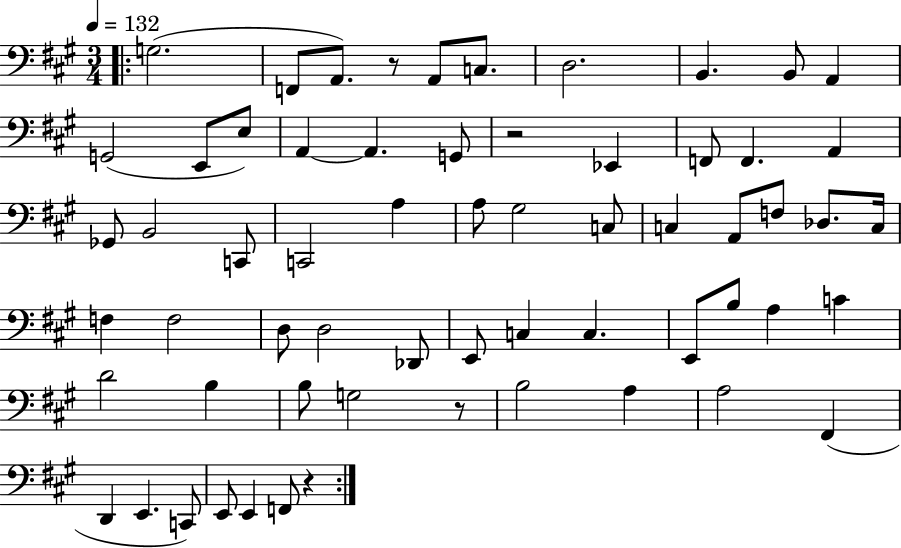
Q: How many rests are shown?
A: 4